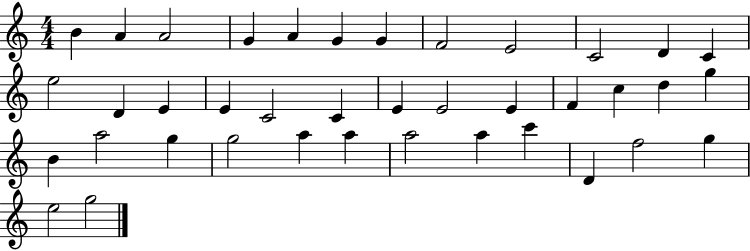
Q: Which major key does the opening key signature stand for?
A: C major